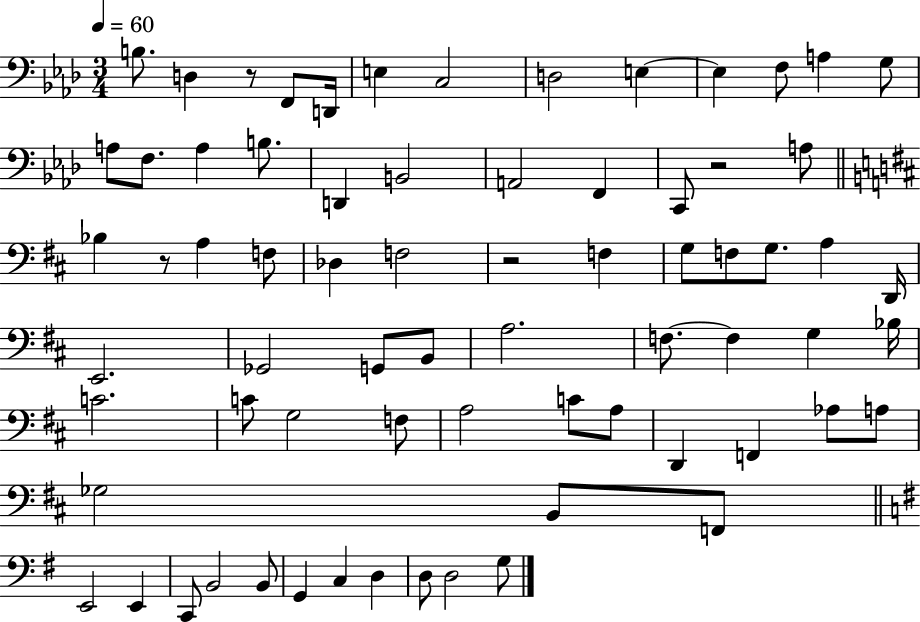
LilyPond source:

{
  \clef bass
  \numericTimeSignature
  \time 3/4
  \key aes \major
  \tempo 4 = 60
  b8. d4 r8 f,8 d,16 | e4 c2 | d2 e4~ | e4 f8 a4 g8 | \break a8 f8. a4 b8. | d,4 b,2 | a,2 f,4 | c,8 r2 a8 | \break \bar "||" \break \key d \major bes4 r8 a4 f8 | des4 f2 | r2 f4 | g8 f8 g8. a4 d,16 | \break e,2. | ges,2 g,8 b,8 | a2. | f8.~ f4 g4 bes16 | \break c'2. | c'8 g2 f8 | a2 c'8 a8 | d,4 f,4 aes8 a8 | \break ges2 b,8 f,8 | \bar "||" \break \key g \major e,2 e,4 | c,8 b,2 b,8 | g,4 c4 d4 | d8 d2 g8 | \break \bar "|."
}